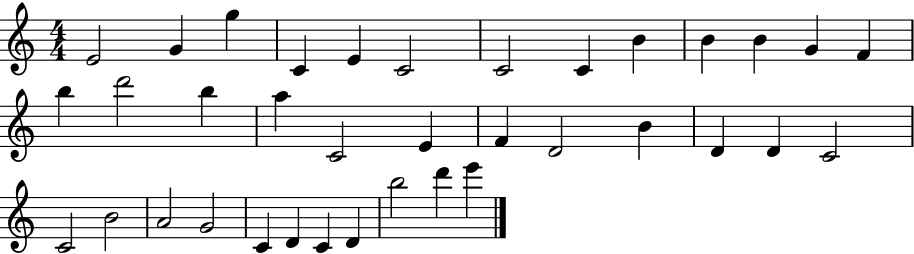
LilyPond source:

{
  \clef treble
  \numericTimeSignature
  \time 4/4
  \key c \major
  e'2 g'4 g''4 | c'4 e'4 c'2 | c'2 c'4 b'4 | b'4 b'4 g'4 f'4 | \break b''4 d'''2 b''4 | a''4 c'2 e'4 | f'4 d'2 b'4 | d'4 d'4 c'2 | \break c'2 b'2 | a'2 g'2 | c'4 d'4 c'4 d'4 | b''2 d'''4 e'''4 | \break \bar "|."
}